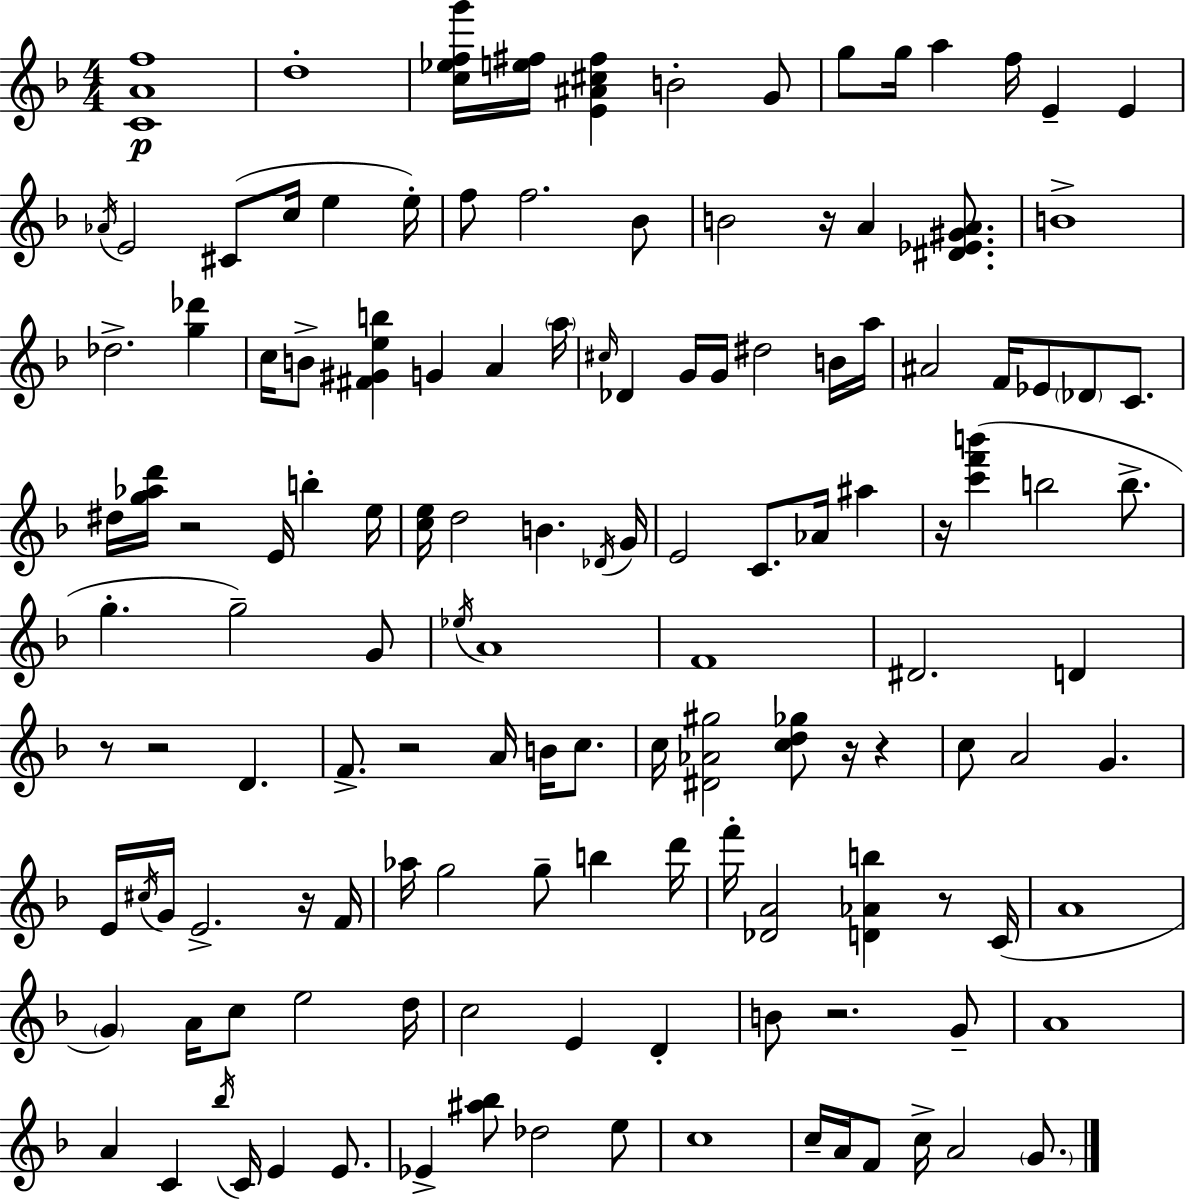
{
  \clef treble
  \numericTimeSignature
  \time 4/4
  \key d \minor
  <c' a' f''>1\p | d''1-. | <c'' ees'' f'' g'''>16 <e'' fis''>16 <e' ais' cis'' fis''>4 b'2-. g'8 | g''8 g''16 a''4 f''16 e'4-- e'4 | \break \acciaccatura { aes'16 } e'2 cis'8( c''16 e''4 e''16-.) | f''8 f''2. bes'8 | b'2 r16 a'4 <dis' ees' gis' a'>8. | b'1-> | \break des''2.-> <g'' des'''>4 | c''16 b'8-> <fis' gis' e'' b''>4 g'4 a'4 \parenthesize a''16 | \grace { cis''16 } des'4 g'16 g'16 dis''2 b'16 a''16 | ais'2 f'16 ees'8 \parenthesize des'8 c'8. | \break dis''16 <g'' aes'' d'''>16 r2 e'16 b''4-. e''16 | <c'' e''>16 d''2 b'4. \acciaccatura { des'16 } g'16 | e'2 c'8. aes'16 ais''4 | r16 <c''' f''' b'''>4( b''2 b''8.-> | \break g''4.-. g''2--) g'8 | \acciaccatura { ees''16 } a'1 | f'1 | dis'2. d'4 | \break r8 r2 d'4. | f'8.-> r2 a'16 b'16 c''8. | c''16 <dis' aes' gis''>2 <c'' d'' ges''>8 r16 r4 | c''8 a'2 g'4. | \break e'16 \acciaccatura { cis''16 } g'16 e'2.-> r16 f'16 | aes''16 g''2 g''8-- b''4 d'''16 | f'''16-. <des' a'>2 <d' aes' b''>4 r8 c'16( | a'1 | \break \parenthesize g'4) a'16 c''8 e''2 d''16 | c''2 e'4 d'4-. | b'8 r2. g'8-- | a'1 | \break a'4 c'4 \acciaccatura { bes''16 } c'16 e'4 e'8. | ees'4-> <ais'' bes''>8 des''2 e''8 | c''1 | c''16-- a'16 f'8 c''16-> a'2 \parenthesize g'8. | \break \bar "|."
}